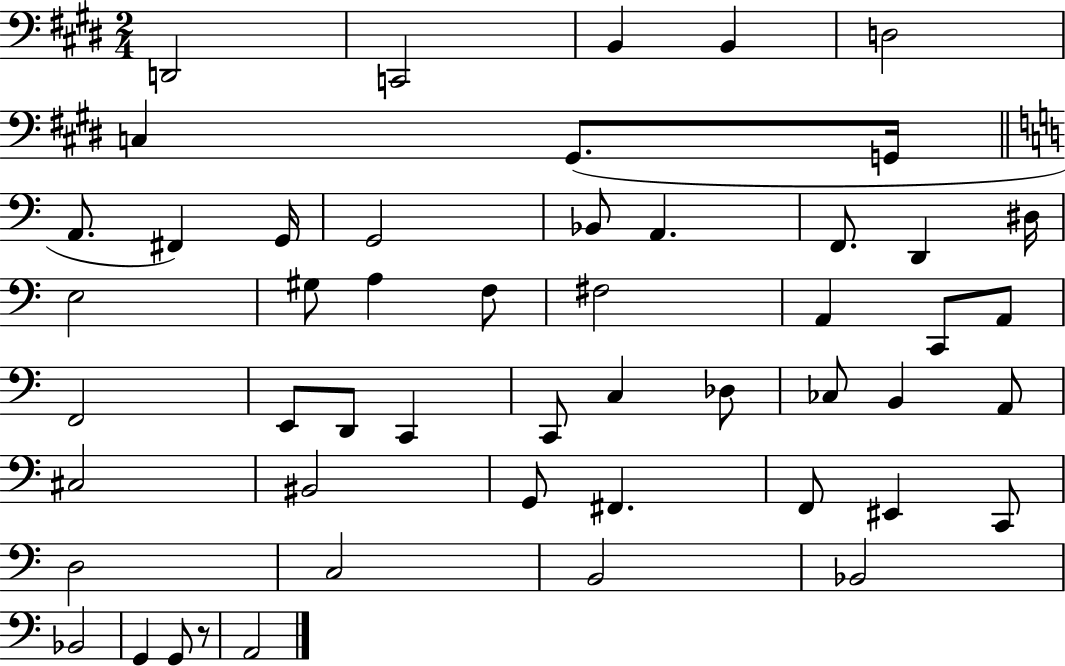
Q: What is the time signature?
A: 2/4